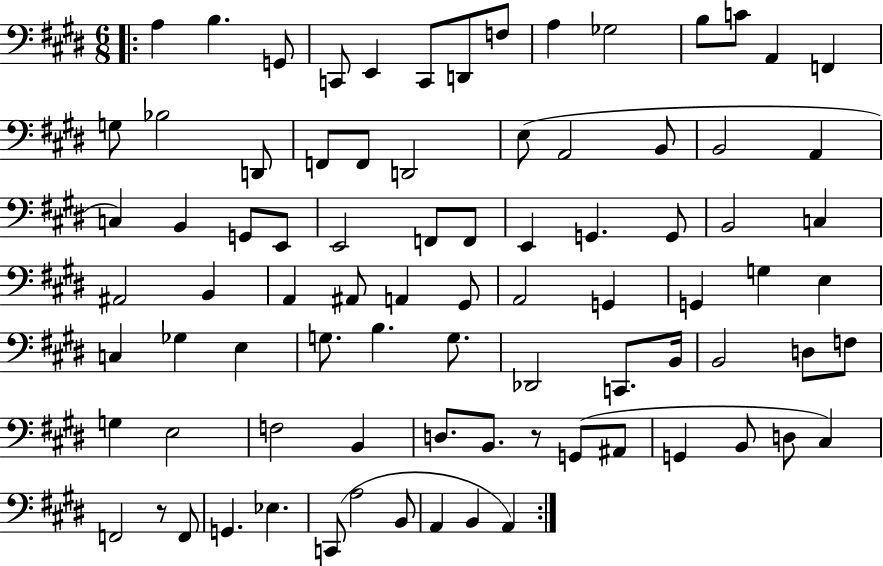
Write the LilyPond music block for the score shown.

{
  \clef bass
  \numericTimeSignature
  \time 6/8
  \key e \major
  \repeat volta 2 { \bar ".|:" a4 b4. g,8 | c,8 e,4 c,8 d,8 f8 | a4 ges2 | b8 c'8 a,4 f,4 | \break g8 bes2 d,8 | f,8 f,8 d,2 | e8( a,2 b,8 | b,2 a,4 | \break c4) b,4 g,8 e,8 | e,2 f,8 f,8 | e,4 g,4. g,8 | b,2 c4 | \break ais,2 b,4 | a,4 ais,8 a,4 gis,8 | a,2 g,4 | g,4 g4 e4 | \break c4 ges4 e4 | g8. b4. g8. | des,2 c,8. b,16 | b,2 d8 f8 | \break g4 e2 | f2 b,4 | d8. b,8. r8 g,8( ais,8 | g,4 b,8 d8 cis4) | \break f,2 r8 f,8 | g,4. ees4. | c,8( a2 b,8 | a,4 b,4 a,4) | \break }
}